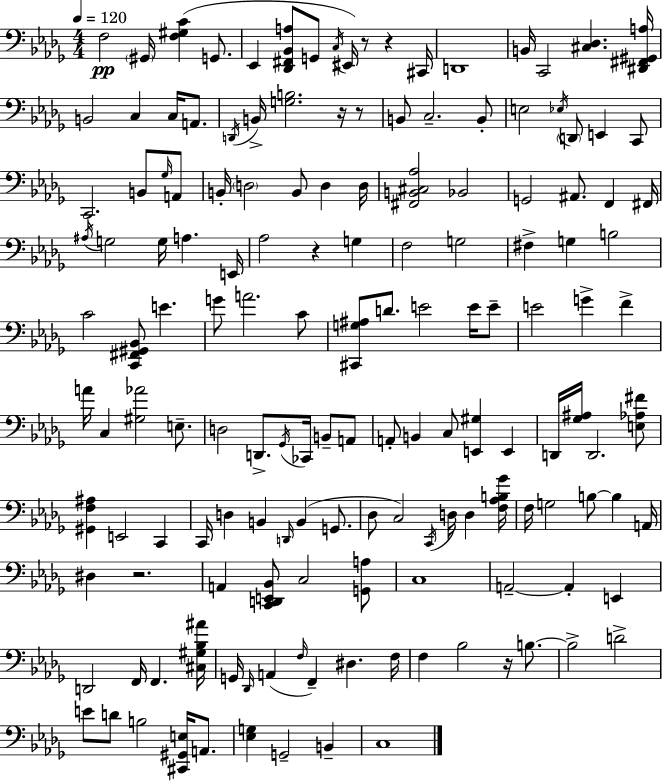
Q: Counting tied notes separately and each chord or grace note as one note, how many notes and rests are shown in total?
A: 151